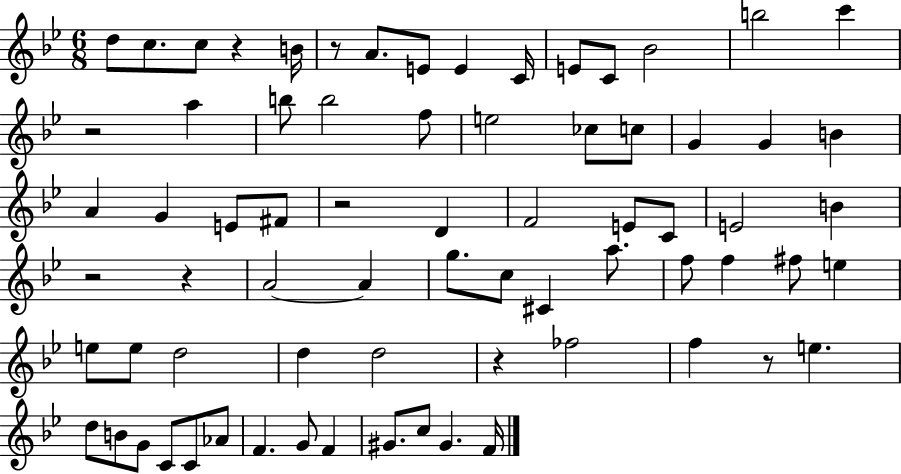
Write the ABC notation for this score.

X:1
T:
M:6/8
L:1/8
K:Bb
d c3/2 c z2 =B/2 | z A3/2 =E =E2 C/2 | =E C B4 | =b4 c'2 |
z4 a2 | =b =b4 f | =e4 _c =c | G2 G2 =B2 |
A2 G2 =E ^F | z4 D2 | F4 =E C | =E4 =B2 |
z4 z2 | A4- A2 | g3/2 c ^C2 a3/2 | f f2 ^f =e2 |
=e =e d4 | d2 d4 | z2 _f4 | f2 z =e3 |
d =B G C C _A | F3 G F2 | ^G3/2 c ^G3 F/2 |]